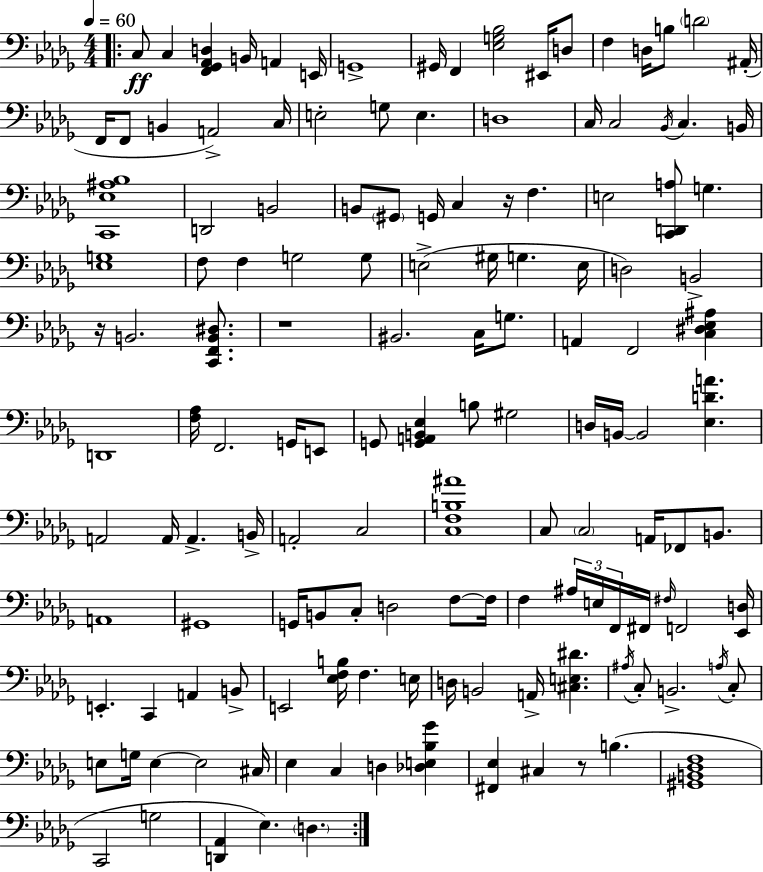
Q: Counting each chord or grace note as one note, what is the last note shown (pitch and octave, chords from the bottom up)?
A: D3